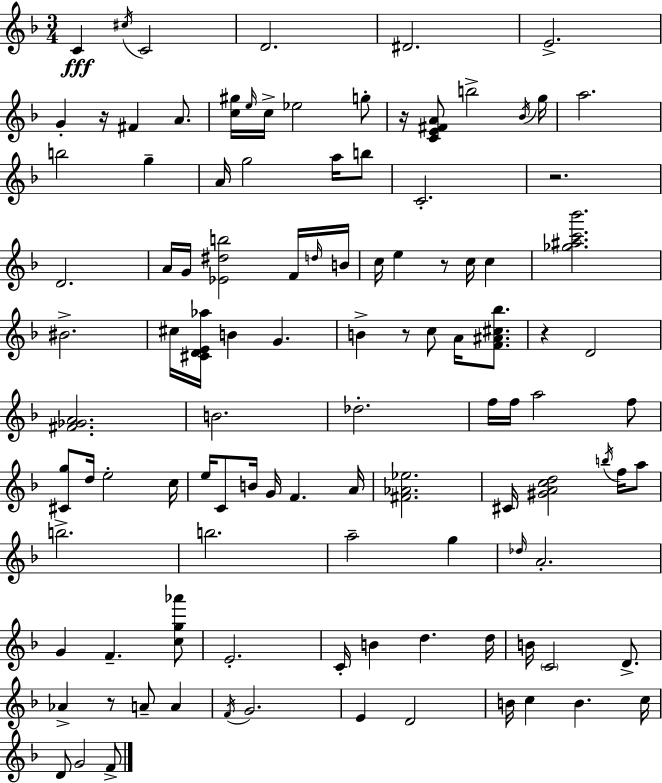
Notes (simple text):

C4/q {C#5/s} C4/h D4/h. D#4/h. E4/h. G4/q R/s F#4/q A4/e. [C5,G#5]/s {E5/s} C5/s Eb5/h G5/e R/s [C4,E4,F#4,A4]/e B5/h {Bb4/s} G5/s A5/h. B5/h G5/q A4/s G5/h A5/s B5/e C4/h. R/h. D4/h. A4/s G4/s [Eb4,D#5,B5]/h F4/s {D5/s} B4/s C5/s E5/q R/e C5/s C5/q [Gb5,A#5,C6,Bb6]/h. B#4/h. C#5/s [C#4,D4,E4,Ab5]/s B4/q G4/q. B4/q R/e C5/e A4/s [F4,A#4,C#5,Bb5]/e. R/q D4/h [F#4,Gb4,A4]/h. B4/h. Db5/h. F5/s F5/s A5/h F5/e [C#4,G5]/e D5/s E5/h C5/s E5/s C4/e B4/s G4/s F4/q. A4/s [F#4,Ab4,Eb5]/h. C#4/s [G#4,A4,C5,D5]/h {B5/s} F5/s A5/e B5/h. B5/h. A5/h G5/q {Db5/s} A4/h. G4/q F4/q. [C5,G5,Ab6]/e E4/h. C4/s B4/q D5/q. D5/s B4/s C4/h D4/e. Ab4/q R/e A4/e A4/q {F4/s} G4/h. E4/q D4/h B4/s C5/q B4/q. C5/s D4/e G4/h F4/e